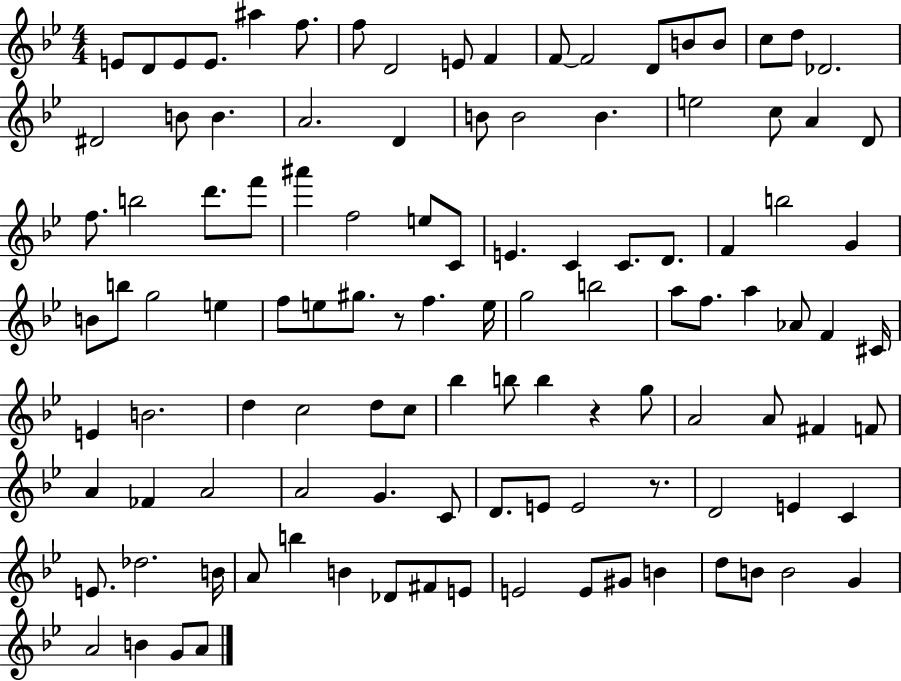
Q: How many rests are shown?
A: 3